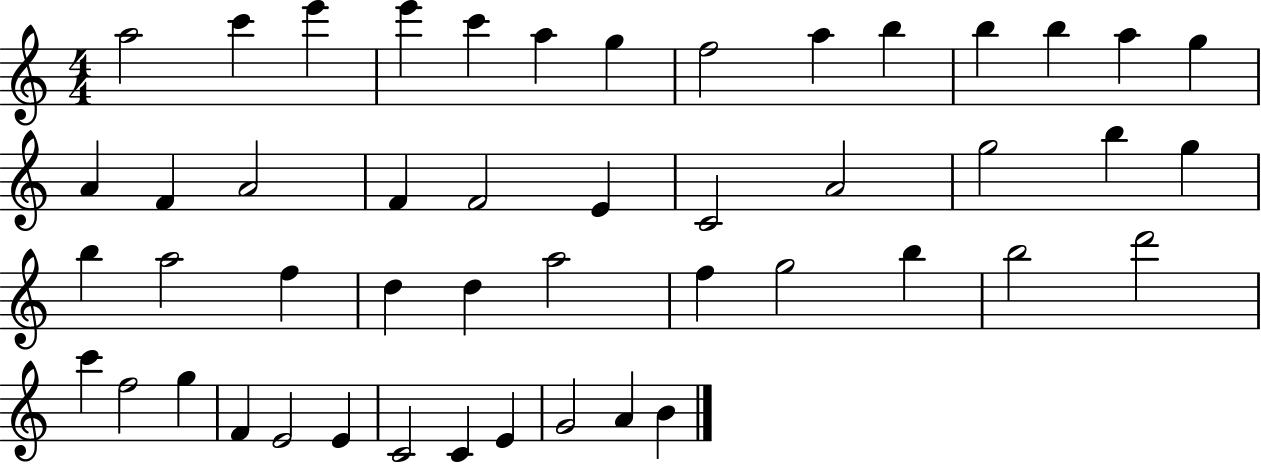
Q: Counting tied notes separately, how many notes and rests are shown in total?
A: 48